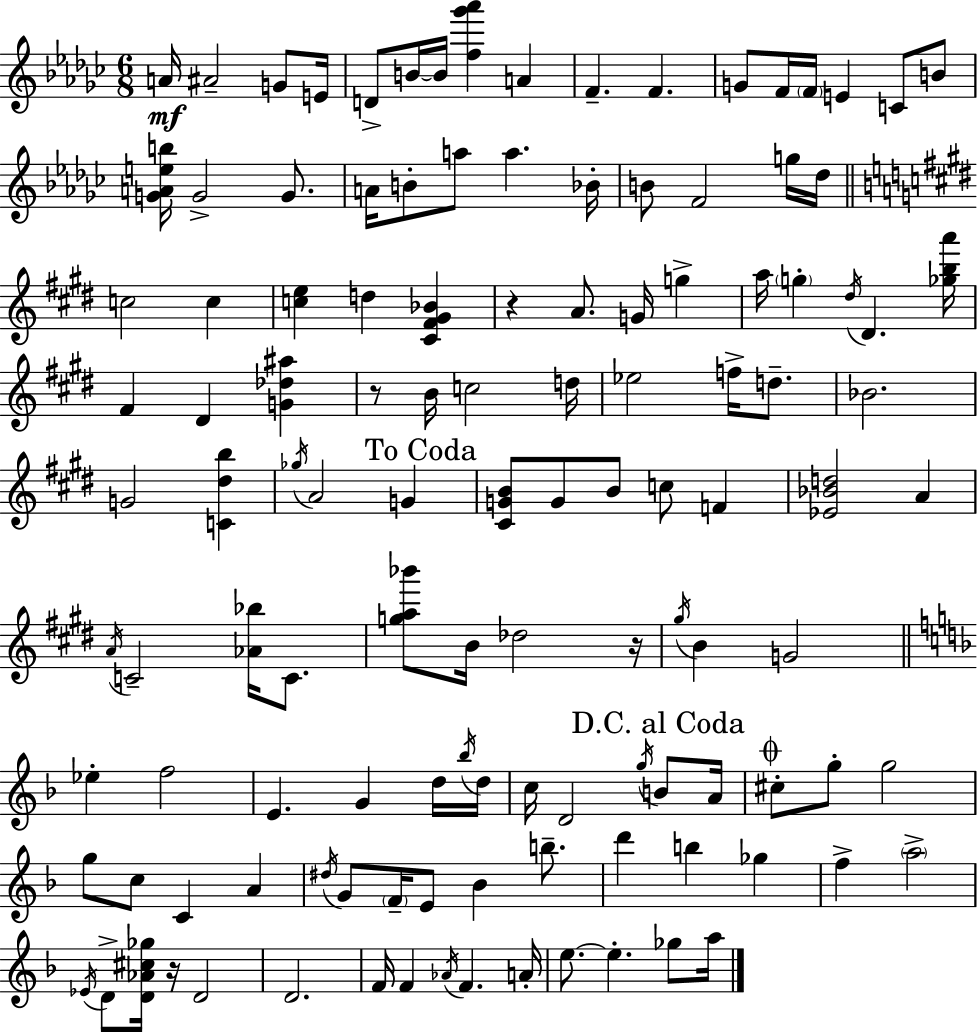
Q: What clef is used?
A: treble